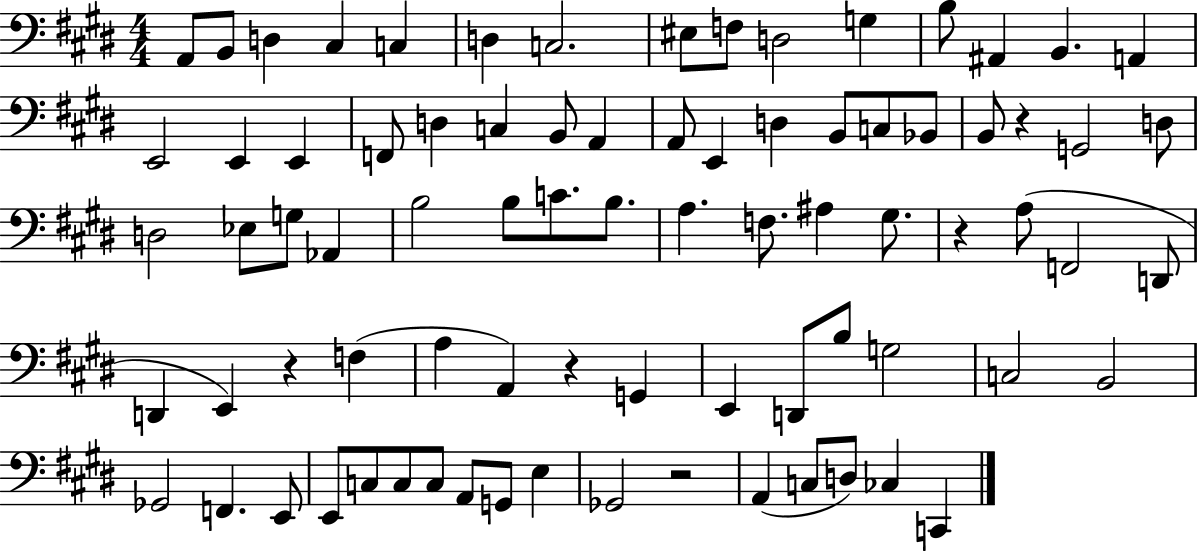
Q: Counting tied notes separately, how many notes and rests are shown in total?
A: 80